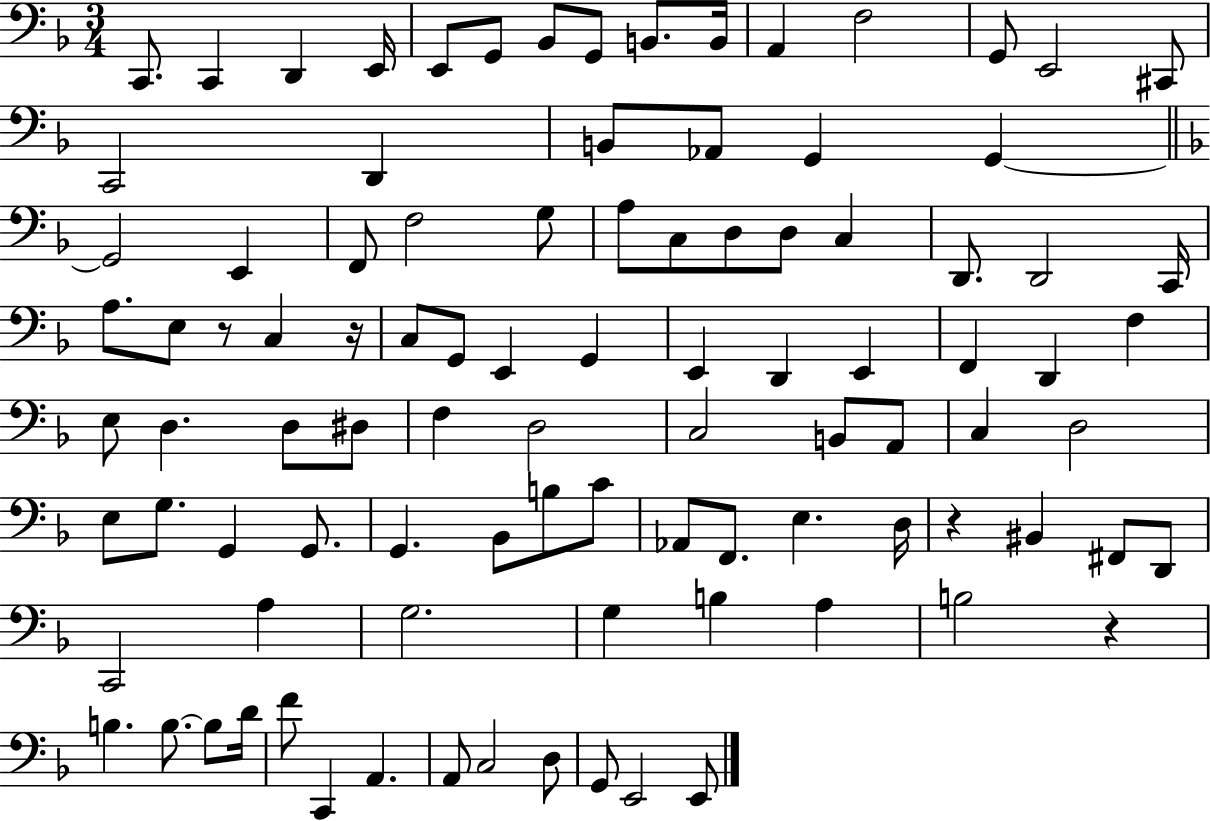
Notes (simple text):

C2/e. C2/q D2/q E2/s E2/e G2/e Bb2/e G2/e B2/e. B2/s A2/q F3/h G2/e E2/h C#2/e C2/h D2/q B2/e Ab2/e G2/q G2/q G2/h E2/q F2/e F3/h G3/e A3/e C3/e D3/e D3/e C3/q D2/e. D2/h C2/s A3/e. E3/e R/e C3/q R/s C3/e G2/e E2/q G2/q E2/q D2/q E2/q F2/q D2/q F3/q E3/e D3/q. D3/e D#3/e F3/q D3/h C3/h B2/e A2/e C3/q D3/h E3/e G3/e. G2/q G2/e. G2/q. Bb2/e B3/e C4/e Ab2/e F2/e. E3/q. D3/s R/q B#2/q F#2/e D2/e C2/h A3/q G3/h. G3/q B3/q A3/q B3/h R/q B3/q. B3/e. B3/e D4/s F4/e C2/q A2/q. A2/e C3/h D3/e G2/e E2/h E2/e